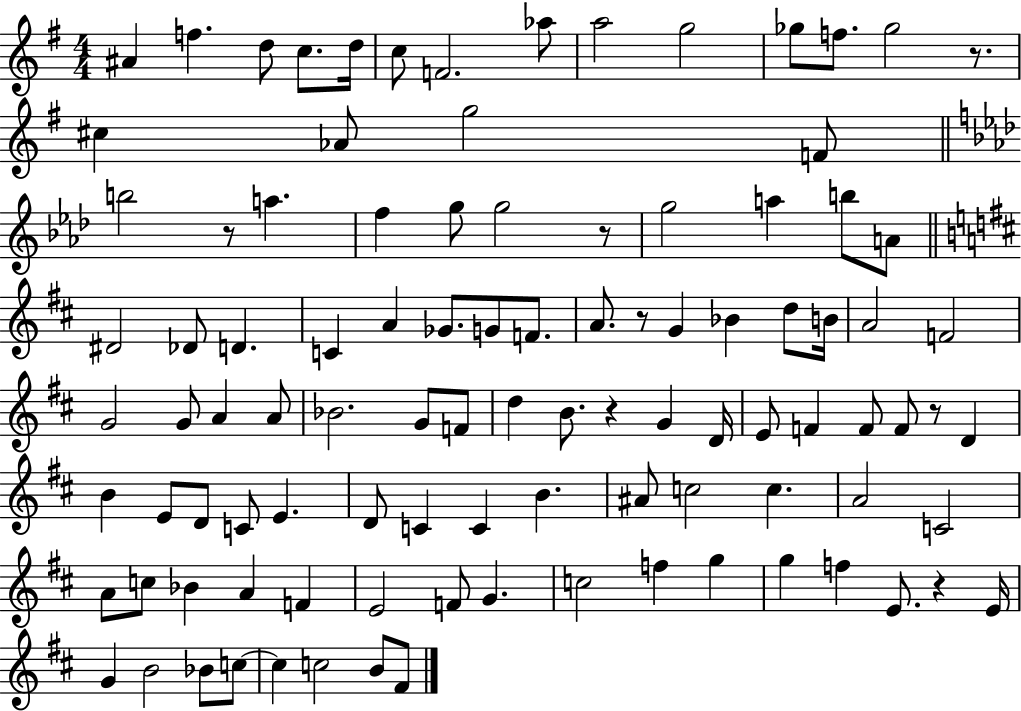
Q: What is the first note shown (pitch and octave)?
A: A#4